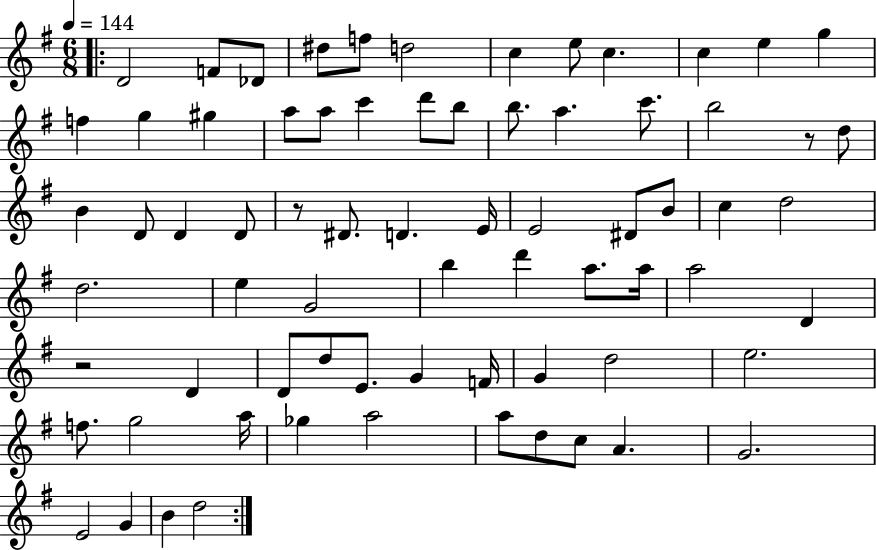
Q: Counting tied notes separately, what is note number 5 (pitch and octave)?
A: F5